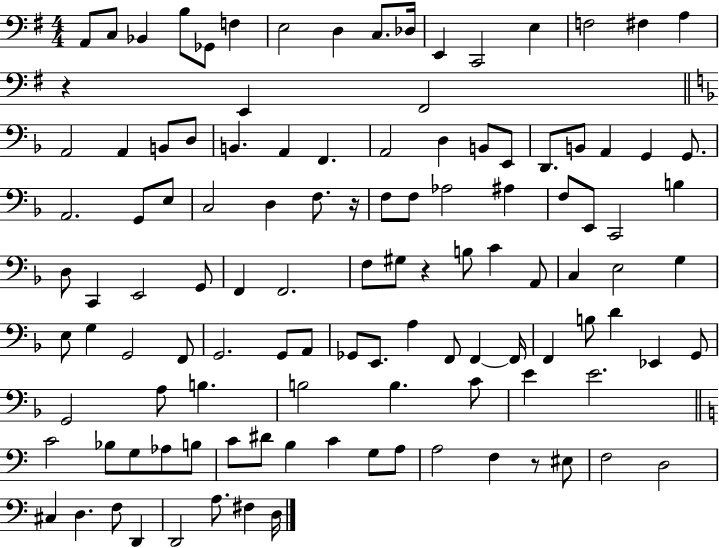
{
  \clef bass
  \numericTimeSignature
  \time 4/4
  \key g \major
  a,8 c8 bes,4 b8 ges,8 f4 | e2 d4 c8. des16 | e,4 c,2 e4 | f2 fis4 a4 | \break r4 e,4 fis,2 | \bar "||" \break \key f \major a,2 a,4 b,8 d8 | b,4. a,4 f,4. | a,2 d4 b,8 e,8 | d,8. b,8 a,4 g,4 g,8. | \break a,2. g,8 e8 | c2 d4 f8. r16 | f8 f8 aes2 ais4 | f8 e,8 c,2 b4 | \break d8 c,4 e,2 g,8 | f,4 f,2. | f8 gis8 r4 b8 c'4 a,8 | c4 e2 g4 | \break e8 g4 g,2 f,8 | g,2. g,8 a,8 | ges,8 e,8. a4 f,8 f,4~ f,16 | f,4 b8 d'4 ees,4 g,8 | \break g,2 a8 b4. | b2 b4. c'8 | e'4 e'2. | \bar "||" \break \key c \major c'2 bes8 g8 aes8 b8 | c'8 dis'8 b4 c'4 g8 a8 | a2 f4 r8 eis8 | f2 d2 | \break cis4 d4. f8 d,4 | d,2 a8. fis4 d16 | \bar "|."
}